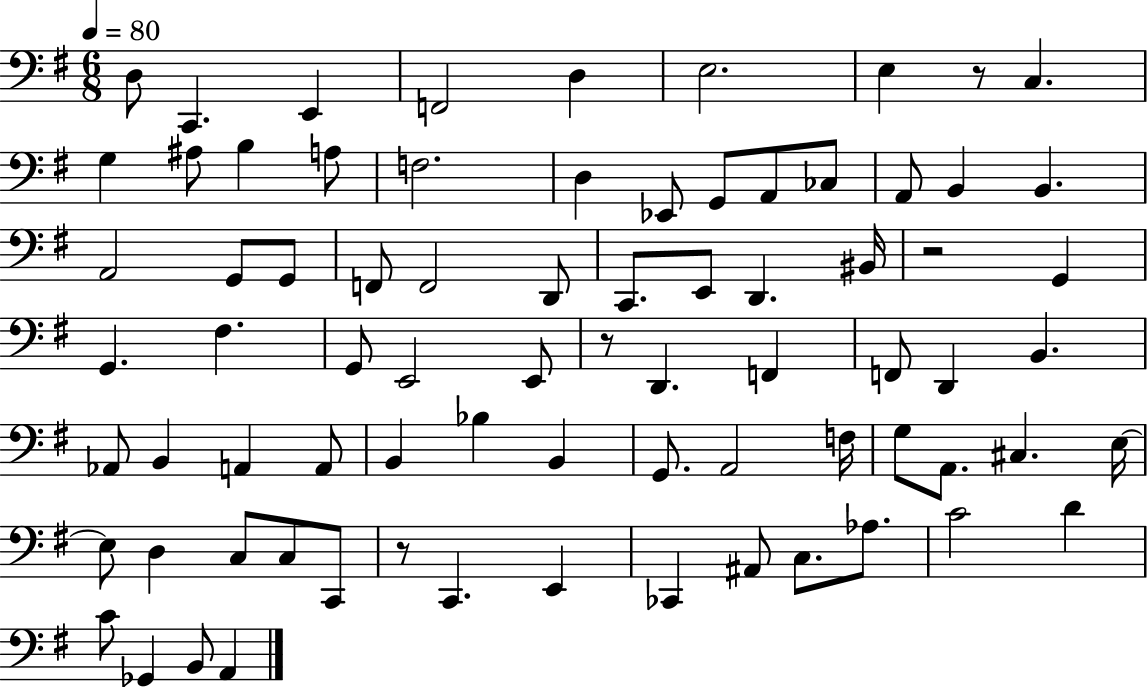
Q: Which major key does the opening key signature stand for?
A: G major